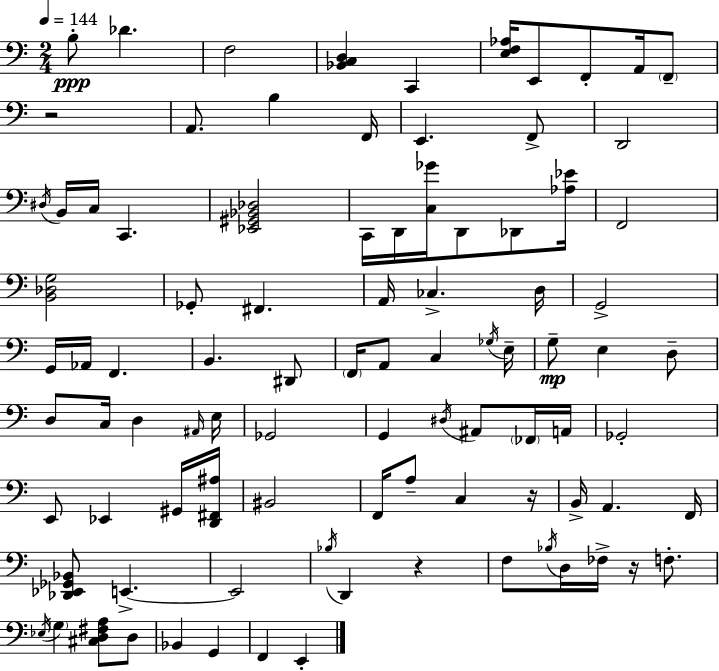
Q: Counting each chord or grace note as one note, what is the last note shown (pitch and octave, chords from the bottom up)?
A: E2